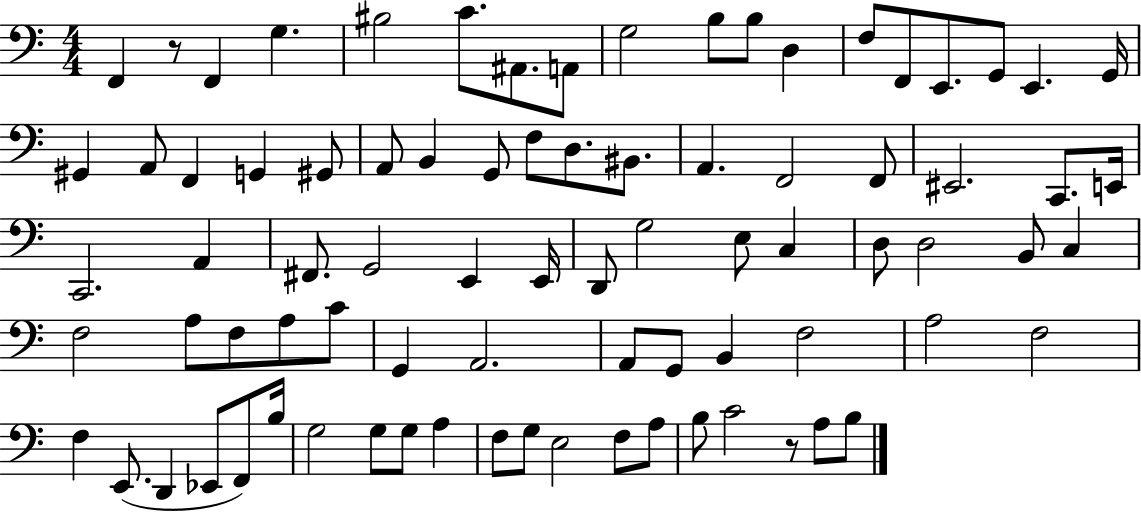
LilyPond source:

{
  \clef bass
  \numericTimeSignature
  \time 4/4
  \key c \major
  f,4 r8 f,4 g4. | bis2 c'8. ais,8. a,8 | g2 b8 b8 d4 | f8 f,8 e,8. g,8 e,4. g,16 | \break gis,4 a,8 f,4 g,4 gis,8 | a,8 b,4 g,8 f8 d8. bis,8. | a,4. f,2 f,8 | eis,2. c,8. e,16 | \break c,2. a,4 | fis,8. g,2 e,4 e,16 | d,8 g2 e8 c4 | d8 d2 b,8 c4 | \break f2 a8 f8 a8 c'8 | g,4 a,2. | a,8 g,8 b,4 f2 | a2 f2 | \break f4 e,8.( d,4 ees,8 f,8) b16 | g2 g8 g8 a4 | f8 g8 e2 f8 a8 | b8 c'2 r8 a8 b8 | \break \bar "|."
}